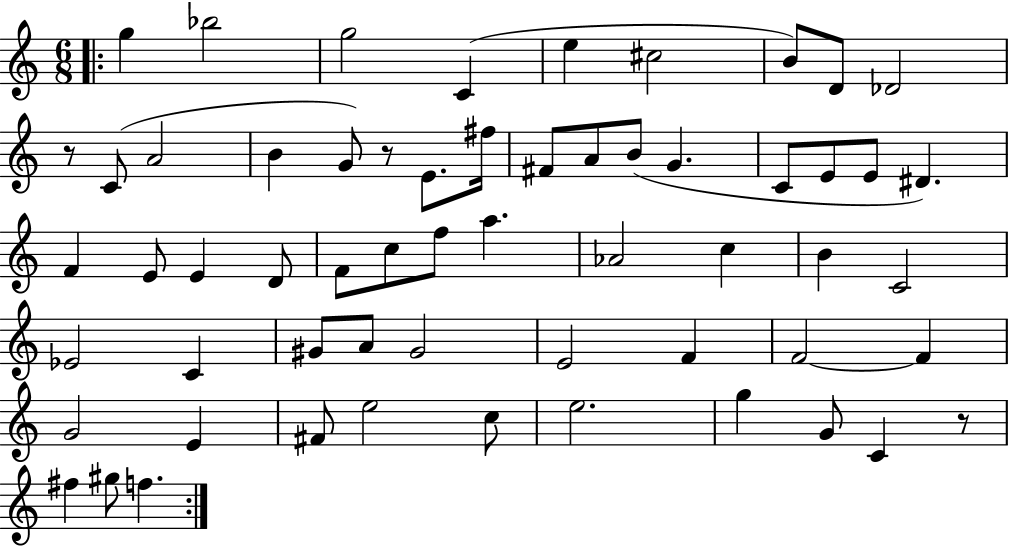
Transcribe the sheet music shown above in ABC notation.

X:1
T:
M:6/8
L:1/8
K:C
|: g2 _b4 | g4 (C2 | e2 ^c4 | B) D _D4 |
z (C A4 | B2 G) z E3/2 ^f/2 | ^F A (B G3 | C E E ^D3) |
F2 E E2 D | F c f a3 | _A4 c2 | B2 C4 |
_E4 C2 | ^G A ^G4 | E4 F2 | F4- F2 |
G4 E2 | ^F e4 c | e6 | g2 G C2 z |
^f2 ^g =f3 :|